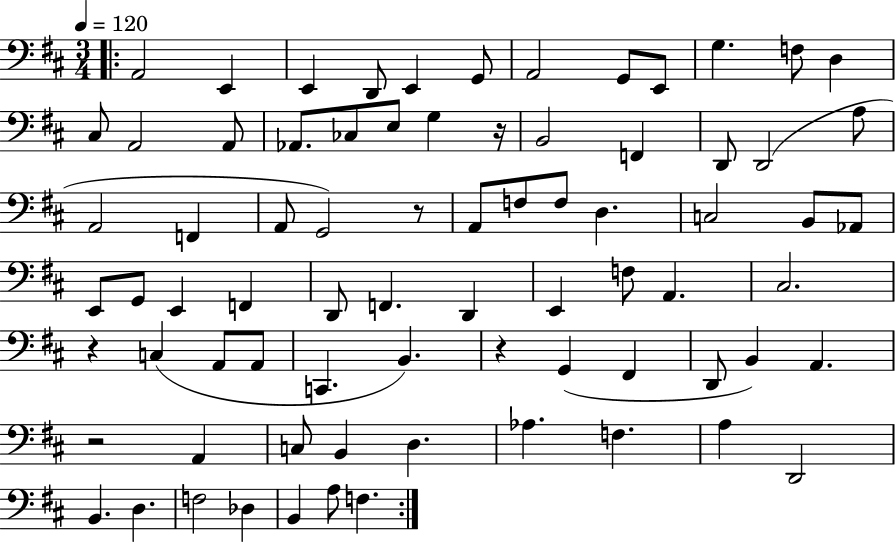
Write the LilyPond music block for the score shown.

{
  \clef bass
  \numericTimeSignature
  \time 3/4
  \key d \major
  \tempo 4 = 120
  \repeat volta 2 { \bar ".|:" a,2 e,4 | e,4 d,8 e,4 g,8 | a,2 g,8 e,8 | g4. f8 d4 | \break cis8 a,2 a,8 | aes,8. ces8 e8 g4 r16 | b,2 f,4 | d,8 d,2( a8 | \break a,2 f,4 | a,8 g,2) r8 | a,8 f8 f8 d4. | c2 b,8 aes,8 | \break e,8 g,8 e,4 f,4 | d,8 f,4. d,4 | e,4 f8 a,4. | cis2. | \break r4 c4( a,8 a,8 | c,4. b,4.) | r4 g,4( fis,4 | d,8 b,4) a,4. | \break r2 a,4 | c8 b,4 d4. | aes4. f4. | a4 d,2 | \break b,4. d4. | f2 des4 | b,4 a8 f4. | }
}